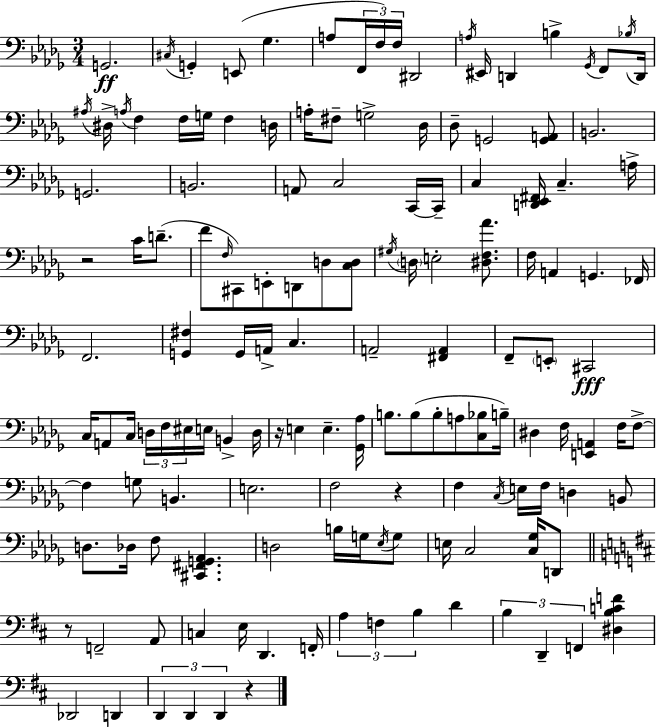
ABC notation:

X:1
T:
M:3/4
L:1/8
K:Bbm clef=bass
!ff!=G,,6 | {/^C,/2} .=G,,2 (=E,, _G,3 | =A, (3F,,/2 F,/2) F,/2 ^D,,4 | {/=A,/2} ^E,,/2 =D,,2 !accent!=B,2 {/G,,/2} F,, {/_B,/2} =D,,/2 |
{/^A,/2} !accent!^D,/2 {/=A,/2} F,2 F,/2 =G,/2 F,2 =D,/2 | .=A,/2 !tenuto!^F, !accent!=G,4 D,/2 | !tenuto!D, =G,,4 [=G,,=A,,] | =B,,6 |
=G,,6 | =B,,6 | =A,, C,4 C,,/2- !tenuto!C,,/2 | C,2 [=D,,E,,^F,,]/2 !tenuto!C,3 !accent!=A,/2 |
z4 C/2 (!tenuto!=D3/2 | F {F,/2} ^C,,) .=E,, =D,, =D, [=C,=D,] | {/^G,/2} =D,/2 .=E,4 [^D,F,A]3/2 | F,/2 =A,,2 =G,,3 _F,,/2 |
F,,6 | [=G,,^F,]2 =G,,/2 !accent!=A,,/2 C,3 | !tenuto!=A,,4 [^F,,=A,,]2 | !tenuto!F,, .=E,, !fff!^C,,4 |
C,/2 =A,, C,/2 (3=D,/2 F,/2 ^E,/2 =E,/2 !accent!=B,,2 =D,/2 | z/2 =E,2 !tenuto!=E,3 [G,,A,]/2 | =B,3/2 (=B, .=B, =A, [C,_B,] !tenuto!=B,/2) | ^D,2 F,/2 [=E,,=A,,]2 F,/2 !accent!F,- |
F,2 =G, =B,,3 | =E,6 | F,4 z2 | F,2 {/C,/2} =E,/2 F,/2 =D,2 =B,, |
=D,3/2 _D,/2 F, [^C,,^F,,=G,,A,,]3 | =D,4 =B,/2 =G,/2 {/E,/2} =G, | =E,/2 C,4 [C,G,]/2 =D,, ||
K:D clef=bass
z !tenuto!=F,,4 A,, | =C,2 E,/2 D,,3 .=F,,/2 | (3A,2 =F,2 B,2 D2 | (3B,2 !tenuto!D,,2 =F,,2 [^D,B,=C=F]2 |
_D,,4 =D,,2 | (3D,,2 D,,2 D,,2 z2 |]